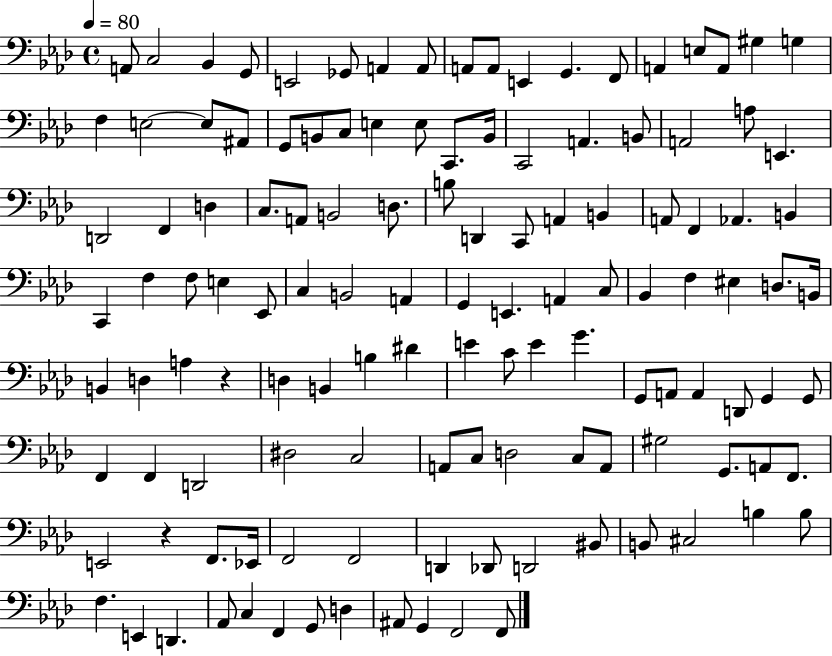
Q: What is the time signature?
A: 4/4